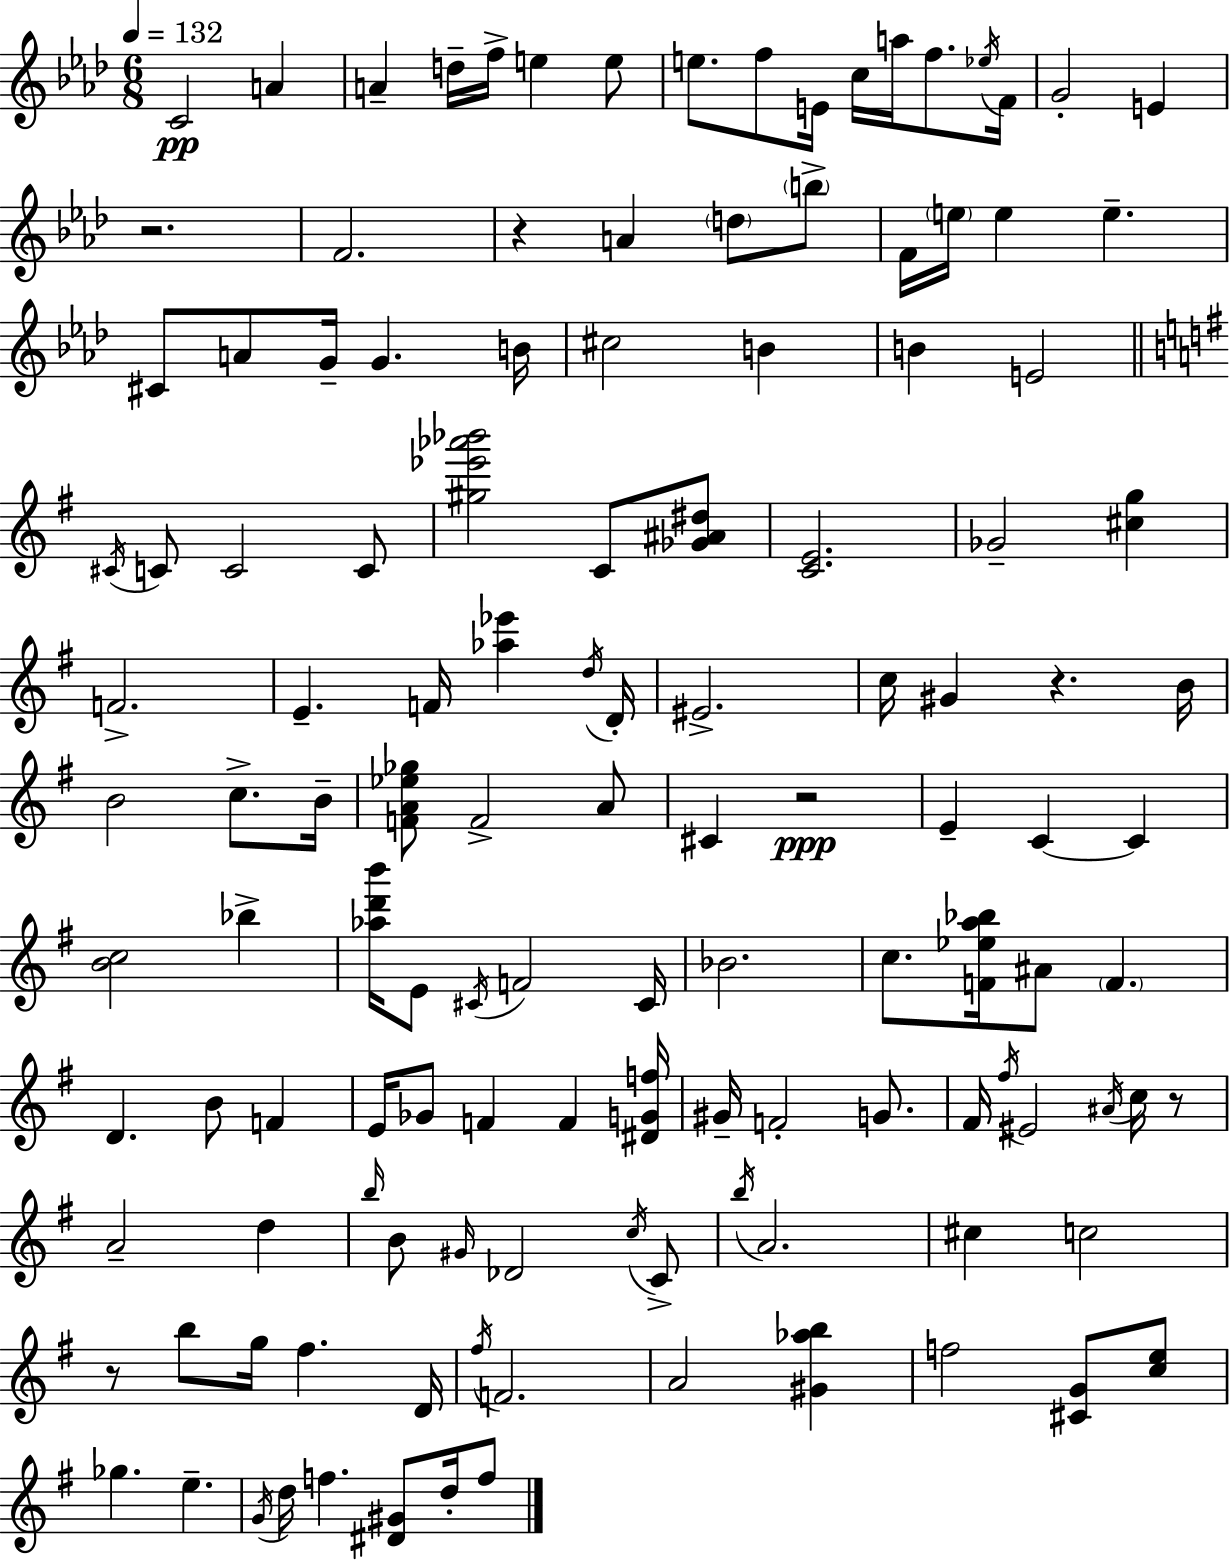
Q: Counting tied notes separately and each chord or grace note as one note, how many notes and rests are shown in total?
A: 129